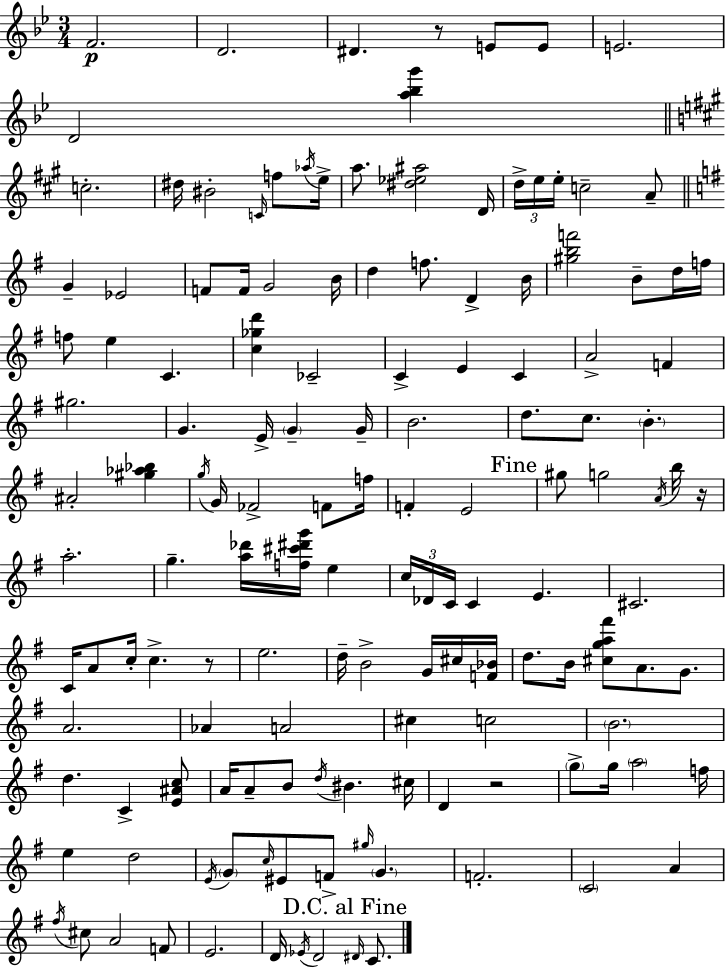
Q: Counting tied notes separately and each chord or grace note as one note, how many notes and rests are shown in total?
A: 141